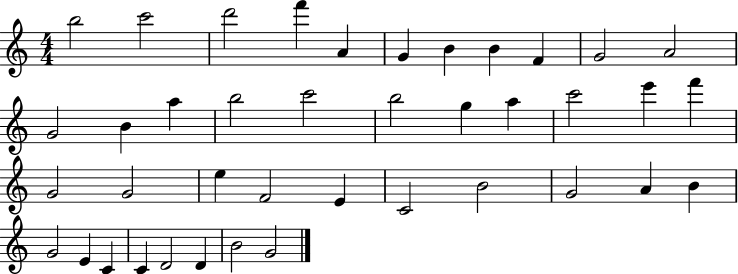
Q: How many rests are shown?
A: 0